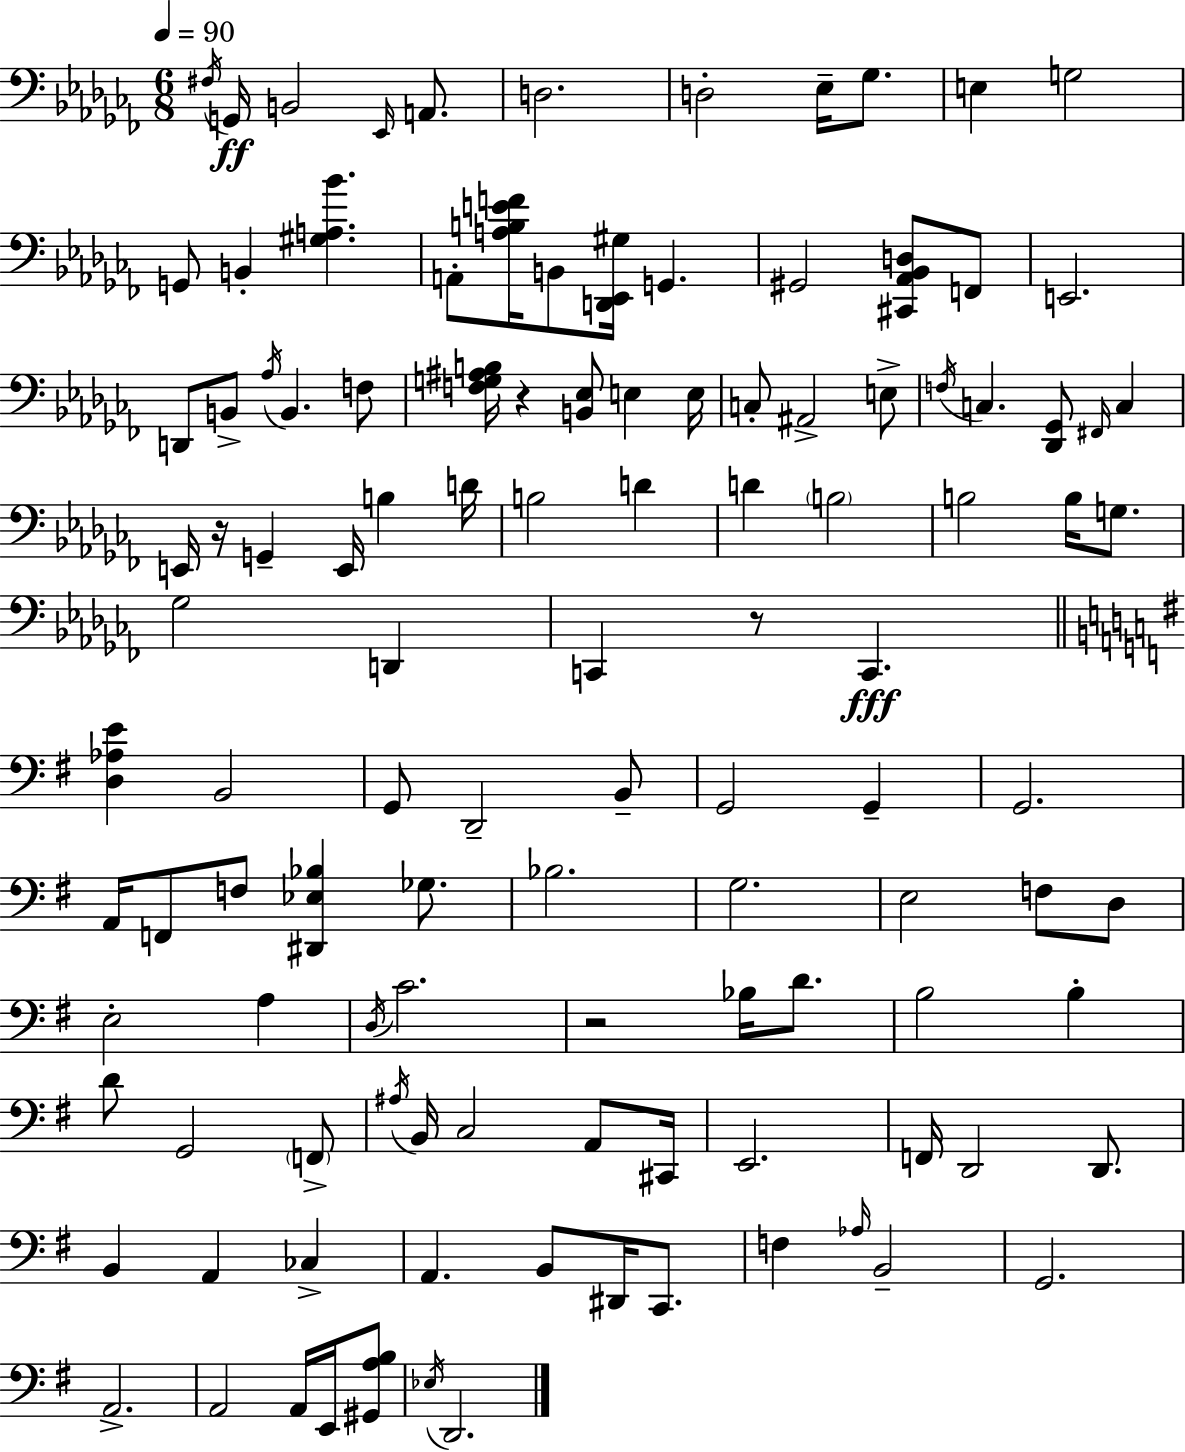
{F#3/s} G2/s B2/h {Eb2/s} A2/e. D3/h. D3/h Eb3/s Gb3/e. E3/q G3/h G2/e B2/q [G#3,A3,Bb4]/q. A2/e [A3,B3,E4,F4]/s B2/e [D2,Eb2,G#3]/s G2/q. G#2/h [C#2,Ab2,Bb2,D3]/e F2/e E2/h. D2/e B2/e {Ab3/s} B2/q. F3/e [F3,G3,A#3,B3]/s R/q [B2,Eb3]/e E3/q E3/s C3/e A#2/h E3/e {F3/s} C3/q. [Db2,Gb2]/e {F#2/s} C3/q E2/s R/s G2/q E2/s B3/q D4/s B3/h D4/q D4/q B3/h B3/h B3/s G3/e. Gb3/h D2/q C2/q R/e C2/q. [D3,Ab3,E4]/q B2/h G2/e D2/h B2/e G2/h G2/q G2/h. A2/s F2/e F3/e [D#2,Eb3,Bb3]/q Gb3/e. Bb3/h. G3/h. E3/h F3/e D3/e E3/h A3/q {D3/s} C4/h. R/h Bb3/s D4/e. B3/h B3/q D4/e G2/h F2/e {A#3/s} B2/s C3/h A2/e C#2/s E2/h. F2/s D2/h D2/e. B2/q A2/q Cb3/q A2/q. B2/e D#2/s C2/e. F3/q {Ab3/s} B2/h G2/h. A2/h. A2/h A2/s E2/s [G#2,A3,B3]/e {Eb3/s} D2/h.